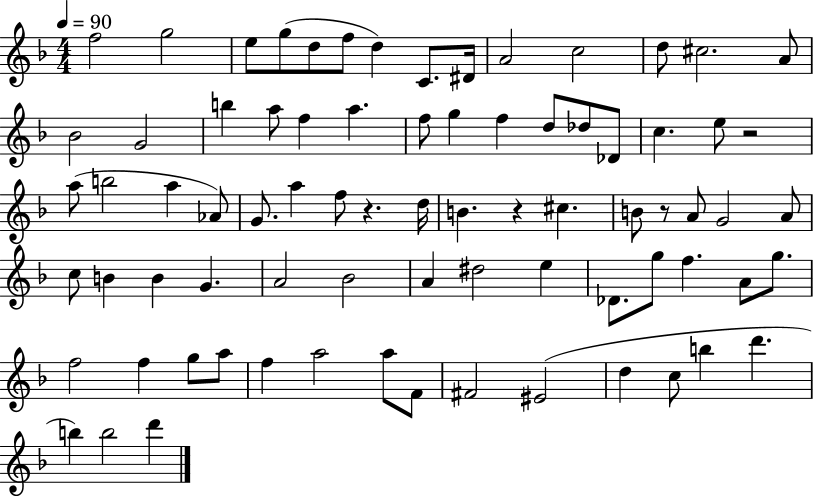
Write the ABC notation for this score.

X:1
T:
M:4/4
L:1/8
Q:1/4=90
K:F
f4 g4 | e (g d f d2) C3/2 ^D/2 | A4 c4 | d ^c6 A |
B4 G4 | =b2 a f2 a3 | f g2 f2 d _d _D | c3 e z4 |
(a =b4 a2 _A) | G3/2 a2 f z3 d/2 | =B3 z2 ^c3 | =B z A G4 A |
c =B2 =B2 G3 | A4 B4 | A2 ^d4 e2 | _D3/2 g f3 A g3/2 |
f4 f2 g a | f2 a4 a F | ^F4 (^E4 | d2 c =b2 d'3 |
=b2) =b4 d'2 |]